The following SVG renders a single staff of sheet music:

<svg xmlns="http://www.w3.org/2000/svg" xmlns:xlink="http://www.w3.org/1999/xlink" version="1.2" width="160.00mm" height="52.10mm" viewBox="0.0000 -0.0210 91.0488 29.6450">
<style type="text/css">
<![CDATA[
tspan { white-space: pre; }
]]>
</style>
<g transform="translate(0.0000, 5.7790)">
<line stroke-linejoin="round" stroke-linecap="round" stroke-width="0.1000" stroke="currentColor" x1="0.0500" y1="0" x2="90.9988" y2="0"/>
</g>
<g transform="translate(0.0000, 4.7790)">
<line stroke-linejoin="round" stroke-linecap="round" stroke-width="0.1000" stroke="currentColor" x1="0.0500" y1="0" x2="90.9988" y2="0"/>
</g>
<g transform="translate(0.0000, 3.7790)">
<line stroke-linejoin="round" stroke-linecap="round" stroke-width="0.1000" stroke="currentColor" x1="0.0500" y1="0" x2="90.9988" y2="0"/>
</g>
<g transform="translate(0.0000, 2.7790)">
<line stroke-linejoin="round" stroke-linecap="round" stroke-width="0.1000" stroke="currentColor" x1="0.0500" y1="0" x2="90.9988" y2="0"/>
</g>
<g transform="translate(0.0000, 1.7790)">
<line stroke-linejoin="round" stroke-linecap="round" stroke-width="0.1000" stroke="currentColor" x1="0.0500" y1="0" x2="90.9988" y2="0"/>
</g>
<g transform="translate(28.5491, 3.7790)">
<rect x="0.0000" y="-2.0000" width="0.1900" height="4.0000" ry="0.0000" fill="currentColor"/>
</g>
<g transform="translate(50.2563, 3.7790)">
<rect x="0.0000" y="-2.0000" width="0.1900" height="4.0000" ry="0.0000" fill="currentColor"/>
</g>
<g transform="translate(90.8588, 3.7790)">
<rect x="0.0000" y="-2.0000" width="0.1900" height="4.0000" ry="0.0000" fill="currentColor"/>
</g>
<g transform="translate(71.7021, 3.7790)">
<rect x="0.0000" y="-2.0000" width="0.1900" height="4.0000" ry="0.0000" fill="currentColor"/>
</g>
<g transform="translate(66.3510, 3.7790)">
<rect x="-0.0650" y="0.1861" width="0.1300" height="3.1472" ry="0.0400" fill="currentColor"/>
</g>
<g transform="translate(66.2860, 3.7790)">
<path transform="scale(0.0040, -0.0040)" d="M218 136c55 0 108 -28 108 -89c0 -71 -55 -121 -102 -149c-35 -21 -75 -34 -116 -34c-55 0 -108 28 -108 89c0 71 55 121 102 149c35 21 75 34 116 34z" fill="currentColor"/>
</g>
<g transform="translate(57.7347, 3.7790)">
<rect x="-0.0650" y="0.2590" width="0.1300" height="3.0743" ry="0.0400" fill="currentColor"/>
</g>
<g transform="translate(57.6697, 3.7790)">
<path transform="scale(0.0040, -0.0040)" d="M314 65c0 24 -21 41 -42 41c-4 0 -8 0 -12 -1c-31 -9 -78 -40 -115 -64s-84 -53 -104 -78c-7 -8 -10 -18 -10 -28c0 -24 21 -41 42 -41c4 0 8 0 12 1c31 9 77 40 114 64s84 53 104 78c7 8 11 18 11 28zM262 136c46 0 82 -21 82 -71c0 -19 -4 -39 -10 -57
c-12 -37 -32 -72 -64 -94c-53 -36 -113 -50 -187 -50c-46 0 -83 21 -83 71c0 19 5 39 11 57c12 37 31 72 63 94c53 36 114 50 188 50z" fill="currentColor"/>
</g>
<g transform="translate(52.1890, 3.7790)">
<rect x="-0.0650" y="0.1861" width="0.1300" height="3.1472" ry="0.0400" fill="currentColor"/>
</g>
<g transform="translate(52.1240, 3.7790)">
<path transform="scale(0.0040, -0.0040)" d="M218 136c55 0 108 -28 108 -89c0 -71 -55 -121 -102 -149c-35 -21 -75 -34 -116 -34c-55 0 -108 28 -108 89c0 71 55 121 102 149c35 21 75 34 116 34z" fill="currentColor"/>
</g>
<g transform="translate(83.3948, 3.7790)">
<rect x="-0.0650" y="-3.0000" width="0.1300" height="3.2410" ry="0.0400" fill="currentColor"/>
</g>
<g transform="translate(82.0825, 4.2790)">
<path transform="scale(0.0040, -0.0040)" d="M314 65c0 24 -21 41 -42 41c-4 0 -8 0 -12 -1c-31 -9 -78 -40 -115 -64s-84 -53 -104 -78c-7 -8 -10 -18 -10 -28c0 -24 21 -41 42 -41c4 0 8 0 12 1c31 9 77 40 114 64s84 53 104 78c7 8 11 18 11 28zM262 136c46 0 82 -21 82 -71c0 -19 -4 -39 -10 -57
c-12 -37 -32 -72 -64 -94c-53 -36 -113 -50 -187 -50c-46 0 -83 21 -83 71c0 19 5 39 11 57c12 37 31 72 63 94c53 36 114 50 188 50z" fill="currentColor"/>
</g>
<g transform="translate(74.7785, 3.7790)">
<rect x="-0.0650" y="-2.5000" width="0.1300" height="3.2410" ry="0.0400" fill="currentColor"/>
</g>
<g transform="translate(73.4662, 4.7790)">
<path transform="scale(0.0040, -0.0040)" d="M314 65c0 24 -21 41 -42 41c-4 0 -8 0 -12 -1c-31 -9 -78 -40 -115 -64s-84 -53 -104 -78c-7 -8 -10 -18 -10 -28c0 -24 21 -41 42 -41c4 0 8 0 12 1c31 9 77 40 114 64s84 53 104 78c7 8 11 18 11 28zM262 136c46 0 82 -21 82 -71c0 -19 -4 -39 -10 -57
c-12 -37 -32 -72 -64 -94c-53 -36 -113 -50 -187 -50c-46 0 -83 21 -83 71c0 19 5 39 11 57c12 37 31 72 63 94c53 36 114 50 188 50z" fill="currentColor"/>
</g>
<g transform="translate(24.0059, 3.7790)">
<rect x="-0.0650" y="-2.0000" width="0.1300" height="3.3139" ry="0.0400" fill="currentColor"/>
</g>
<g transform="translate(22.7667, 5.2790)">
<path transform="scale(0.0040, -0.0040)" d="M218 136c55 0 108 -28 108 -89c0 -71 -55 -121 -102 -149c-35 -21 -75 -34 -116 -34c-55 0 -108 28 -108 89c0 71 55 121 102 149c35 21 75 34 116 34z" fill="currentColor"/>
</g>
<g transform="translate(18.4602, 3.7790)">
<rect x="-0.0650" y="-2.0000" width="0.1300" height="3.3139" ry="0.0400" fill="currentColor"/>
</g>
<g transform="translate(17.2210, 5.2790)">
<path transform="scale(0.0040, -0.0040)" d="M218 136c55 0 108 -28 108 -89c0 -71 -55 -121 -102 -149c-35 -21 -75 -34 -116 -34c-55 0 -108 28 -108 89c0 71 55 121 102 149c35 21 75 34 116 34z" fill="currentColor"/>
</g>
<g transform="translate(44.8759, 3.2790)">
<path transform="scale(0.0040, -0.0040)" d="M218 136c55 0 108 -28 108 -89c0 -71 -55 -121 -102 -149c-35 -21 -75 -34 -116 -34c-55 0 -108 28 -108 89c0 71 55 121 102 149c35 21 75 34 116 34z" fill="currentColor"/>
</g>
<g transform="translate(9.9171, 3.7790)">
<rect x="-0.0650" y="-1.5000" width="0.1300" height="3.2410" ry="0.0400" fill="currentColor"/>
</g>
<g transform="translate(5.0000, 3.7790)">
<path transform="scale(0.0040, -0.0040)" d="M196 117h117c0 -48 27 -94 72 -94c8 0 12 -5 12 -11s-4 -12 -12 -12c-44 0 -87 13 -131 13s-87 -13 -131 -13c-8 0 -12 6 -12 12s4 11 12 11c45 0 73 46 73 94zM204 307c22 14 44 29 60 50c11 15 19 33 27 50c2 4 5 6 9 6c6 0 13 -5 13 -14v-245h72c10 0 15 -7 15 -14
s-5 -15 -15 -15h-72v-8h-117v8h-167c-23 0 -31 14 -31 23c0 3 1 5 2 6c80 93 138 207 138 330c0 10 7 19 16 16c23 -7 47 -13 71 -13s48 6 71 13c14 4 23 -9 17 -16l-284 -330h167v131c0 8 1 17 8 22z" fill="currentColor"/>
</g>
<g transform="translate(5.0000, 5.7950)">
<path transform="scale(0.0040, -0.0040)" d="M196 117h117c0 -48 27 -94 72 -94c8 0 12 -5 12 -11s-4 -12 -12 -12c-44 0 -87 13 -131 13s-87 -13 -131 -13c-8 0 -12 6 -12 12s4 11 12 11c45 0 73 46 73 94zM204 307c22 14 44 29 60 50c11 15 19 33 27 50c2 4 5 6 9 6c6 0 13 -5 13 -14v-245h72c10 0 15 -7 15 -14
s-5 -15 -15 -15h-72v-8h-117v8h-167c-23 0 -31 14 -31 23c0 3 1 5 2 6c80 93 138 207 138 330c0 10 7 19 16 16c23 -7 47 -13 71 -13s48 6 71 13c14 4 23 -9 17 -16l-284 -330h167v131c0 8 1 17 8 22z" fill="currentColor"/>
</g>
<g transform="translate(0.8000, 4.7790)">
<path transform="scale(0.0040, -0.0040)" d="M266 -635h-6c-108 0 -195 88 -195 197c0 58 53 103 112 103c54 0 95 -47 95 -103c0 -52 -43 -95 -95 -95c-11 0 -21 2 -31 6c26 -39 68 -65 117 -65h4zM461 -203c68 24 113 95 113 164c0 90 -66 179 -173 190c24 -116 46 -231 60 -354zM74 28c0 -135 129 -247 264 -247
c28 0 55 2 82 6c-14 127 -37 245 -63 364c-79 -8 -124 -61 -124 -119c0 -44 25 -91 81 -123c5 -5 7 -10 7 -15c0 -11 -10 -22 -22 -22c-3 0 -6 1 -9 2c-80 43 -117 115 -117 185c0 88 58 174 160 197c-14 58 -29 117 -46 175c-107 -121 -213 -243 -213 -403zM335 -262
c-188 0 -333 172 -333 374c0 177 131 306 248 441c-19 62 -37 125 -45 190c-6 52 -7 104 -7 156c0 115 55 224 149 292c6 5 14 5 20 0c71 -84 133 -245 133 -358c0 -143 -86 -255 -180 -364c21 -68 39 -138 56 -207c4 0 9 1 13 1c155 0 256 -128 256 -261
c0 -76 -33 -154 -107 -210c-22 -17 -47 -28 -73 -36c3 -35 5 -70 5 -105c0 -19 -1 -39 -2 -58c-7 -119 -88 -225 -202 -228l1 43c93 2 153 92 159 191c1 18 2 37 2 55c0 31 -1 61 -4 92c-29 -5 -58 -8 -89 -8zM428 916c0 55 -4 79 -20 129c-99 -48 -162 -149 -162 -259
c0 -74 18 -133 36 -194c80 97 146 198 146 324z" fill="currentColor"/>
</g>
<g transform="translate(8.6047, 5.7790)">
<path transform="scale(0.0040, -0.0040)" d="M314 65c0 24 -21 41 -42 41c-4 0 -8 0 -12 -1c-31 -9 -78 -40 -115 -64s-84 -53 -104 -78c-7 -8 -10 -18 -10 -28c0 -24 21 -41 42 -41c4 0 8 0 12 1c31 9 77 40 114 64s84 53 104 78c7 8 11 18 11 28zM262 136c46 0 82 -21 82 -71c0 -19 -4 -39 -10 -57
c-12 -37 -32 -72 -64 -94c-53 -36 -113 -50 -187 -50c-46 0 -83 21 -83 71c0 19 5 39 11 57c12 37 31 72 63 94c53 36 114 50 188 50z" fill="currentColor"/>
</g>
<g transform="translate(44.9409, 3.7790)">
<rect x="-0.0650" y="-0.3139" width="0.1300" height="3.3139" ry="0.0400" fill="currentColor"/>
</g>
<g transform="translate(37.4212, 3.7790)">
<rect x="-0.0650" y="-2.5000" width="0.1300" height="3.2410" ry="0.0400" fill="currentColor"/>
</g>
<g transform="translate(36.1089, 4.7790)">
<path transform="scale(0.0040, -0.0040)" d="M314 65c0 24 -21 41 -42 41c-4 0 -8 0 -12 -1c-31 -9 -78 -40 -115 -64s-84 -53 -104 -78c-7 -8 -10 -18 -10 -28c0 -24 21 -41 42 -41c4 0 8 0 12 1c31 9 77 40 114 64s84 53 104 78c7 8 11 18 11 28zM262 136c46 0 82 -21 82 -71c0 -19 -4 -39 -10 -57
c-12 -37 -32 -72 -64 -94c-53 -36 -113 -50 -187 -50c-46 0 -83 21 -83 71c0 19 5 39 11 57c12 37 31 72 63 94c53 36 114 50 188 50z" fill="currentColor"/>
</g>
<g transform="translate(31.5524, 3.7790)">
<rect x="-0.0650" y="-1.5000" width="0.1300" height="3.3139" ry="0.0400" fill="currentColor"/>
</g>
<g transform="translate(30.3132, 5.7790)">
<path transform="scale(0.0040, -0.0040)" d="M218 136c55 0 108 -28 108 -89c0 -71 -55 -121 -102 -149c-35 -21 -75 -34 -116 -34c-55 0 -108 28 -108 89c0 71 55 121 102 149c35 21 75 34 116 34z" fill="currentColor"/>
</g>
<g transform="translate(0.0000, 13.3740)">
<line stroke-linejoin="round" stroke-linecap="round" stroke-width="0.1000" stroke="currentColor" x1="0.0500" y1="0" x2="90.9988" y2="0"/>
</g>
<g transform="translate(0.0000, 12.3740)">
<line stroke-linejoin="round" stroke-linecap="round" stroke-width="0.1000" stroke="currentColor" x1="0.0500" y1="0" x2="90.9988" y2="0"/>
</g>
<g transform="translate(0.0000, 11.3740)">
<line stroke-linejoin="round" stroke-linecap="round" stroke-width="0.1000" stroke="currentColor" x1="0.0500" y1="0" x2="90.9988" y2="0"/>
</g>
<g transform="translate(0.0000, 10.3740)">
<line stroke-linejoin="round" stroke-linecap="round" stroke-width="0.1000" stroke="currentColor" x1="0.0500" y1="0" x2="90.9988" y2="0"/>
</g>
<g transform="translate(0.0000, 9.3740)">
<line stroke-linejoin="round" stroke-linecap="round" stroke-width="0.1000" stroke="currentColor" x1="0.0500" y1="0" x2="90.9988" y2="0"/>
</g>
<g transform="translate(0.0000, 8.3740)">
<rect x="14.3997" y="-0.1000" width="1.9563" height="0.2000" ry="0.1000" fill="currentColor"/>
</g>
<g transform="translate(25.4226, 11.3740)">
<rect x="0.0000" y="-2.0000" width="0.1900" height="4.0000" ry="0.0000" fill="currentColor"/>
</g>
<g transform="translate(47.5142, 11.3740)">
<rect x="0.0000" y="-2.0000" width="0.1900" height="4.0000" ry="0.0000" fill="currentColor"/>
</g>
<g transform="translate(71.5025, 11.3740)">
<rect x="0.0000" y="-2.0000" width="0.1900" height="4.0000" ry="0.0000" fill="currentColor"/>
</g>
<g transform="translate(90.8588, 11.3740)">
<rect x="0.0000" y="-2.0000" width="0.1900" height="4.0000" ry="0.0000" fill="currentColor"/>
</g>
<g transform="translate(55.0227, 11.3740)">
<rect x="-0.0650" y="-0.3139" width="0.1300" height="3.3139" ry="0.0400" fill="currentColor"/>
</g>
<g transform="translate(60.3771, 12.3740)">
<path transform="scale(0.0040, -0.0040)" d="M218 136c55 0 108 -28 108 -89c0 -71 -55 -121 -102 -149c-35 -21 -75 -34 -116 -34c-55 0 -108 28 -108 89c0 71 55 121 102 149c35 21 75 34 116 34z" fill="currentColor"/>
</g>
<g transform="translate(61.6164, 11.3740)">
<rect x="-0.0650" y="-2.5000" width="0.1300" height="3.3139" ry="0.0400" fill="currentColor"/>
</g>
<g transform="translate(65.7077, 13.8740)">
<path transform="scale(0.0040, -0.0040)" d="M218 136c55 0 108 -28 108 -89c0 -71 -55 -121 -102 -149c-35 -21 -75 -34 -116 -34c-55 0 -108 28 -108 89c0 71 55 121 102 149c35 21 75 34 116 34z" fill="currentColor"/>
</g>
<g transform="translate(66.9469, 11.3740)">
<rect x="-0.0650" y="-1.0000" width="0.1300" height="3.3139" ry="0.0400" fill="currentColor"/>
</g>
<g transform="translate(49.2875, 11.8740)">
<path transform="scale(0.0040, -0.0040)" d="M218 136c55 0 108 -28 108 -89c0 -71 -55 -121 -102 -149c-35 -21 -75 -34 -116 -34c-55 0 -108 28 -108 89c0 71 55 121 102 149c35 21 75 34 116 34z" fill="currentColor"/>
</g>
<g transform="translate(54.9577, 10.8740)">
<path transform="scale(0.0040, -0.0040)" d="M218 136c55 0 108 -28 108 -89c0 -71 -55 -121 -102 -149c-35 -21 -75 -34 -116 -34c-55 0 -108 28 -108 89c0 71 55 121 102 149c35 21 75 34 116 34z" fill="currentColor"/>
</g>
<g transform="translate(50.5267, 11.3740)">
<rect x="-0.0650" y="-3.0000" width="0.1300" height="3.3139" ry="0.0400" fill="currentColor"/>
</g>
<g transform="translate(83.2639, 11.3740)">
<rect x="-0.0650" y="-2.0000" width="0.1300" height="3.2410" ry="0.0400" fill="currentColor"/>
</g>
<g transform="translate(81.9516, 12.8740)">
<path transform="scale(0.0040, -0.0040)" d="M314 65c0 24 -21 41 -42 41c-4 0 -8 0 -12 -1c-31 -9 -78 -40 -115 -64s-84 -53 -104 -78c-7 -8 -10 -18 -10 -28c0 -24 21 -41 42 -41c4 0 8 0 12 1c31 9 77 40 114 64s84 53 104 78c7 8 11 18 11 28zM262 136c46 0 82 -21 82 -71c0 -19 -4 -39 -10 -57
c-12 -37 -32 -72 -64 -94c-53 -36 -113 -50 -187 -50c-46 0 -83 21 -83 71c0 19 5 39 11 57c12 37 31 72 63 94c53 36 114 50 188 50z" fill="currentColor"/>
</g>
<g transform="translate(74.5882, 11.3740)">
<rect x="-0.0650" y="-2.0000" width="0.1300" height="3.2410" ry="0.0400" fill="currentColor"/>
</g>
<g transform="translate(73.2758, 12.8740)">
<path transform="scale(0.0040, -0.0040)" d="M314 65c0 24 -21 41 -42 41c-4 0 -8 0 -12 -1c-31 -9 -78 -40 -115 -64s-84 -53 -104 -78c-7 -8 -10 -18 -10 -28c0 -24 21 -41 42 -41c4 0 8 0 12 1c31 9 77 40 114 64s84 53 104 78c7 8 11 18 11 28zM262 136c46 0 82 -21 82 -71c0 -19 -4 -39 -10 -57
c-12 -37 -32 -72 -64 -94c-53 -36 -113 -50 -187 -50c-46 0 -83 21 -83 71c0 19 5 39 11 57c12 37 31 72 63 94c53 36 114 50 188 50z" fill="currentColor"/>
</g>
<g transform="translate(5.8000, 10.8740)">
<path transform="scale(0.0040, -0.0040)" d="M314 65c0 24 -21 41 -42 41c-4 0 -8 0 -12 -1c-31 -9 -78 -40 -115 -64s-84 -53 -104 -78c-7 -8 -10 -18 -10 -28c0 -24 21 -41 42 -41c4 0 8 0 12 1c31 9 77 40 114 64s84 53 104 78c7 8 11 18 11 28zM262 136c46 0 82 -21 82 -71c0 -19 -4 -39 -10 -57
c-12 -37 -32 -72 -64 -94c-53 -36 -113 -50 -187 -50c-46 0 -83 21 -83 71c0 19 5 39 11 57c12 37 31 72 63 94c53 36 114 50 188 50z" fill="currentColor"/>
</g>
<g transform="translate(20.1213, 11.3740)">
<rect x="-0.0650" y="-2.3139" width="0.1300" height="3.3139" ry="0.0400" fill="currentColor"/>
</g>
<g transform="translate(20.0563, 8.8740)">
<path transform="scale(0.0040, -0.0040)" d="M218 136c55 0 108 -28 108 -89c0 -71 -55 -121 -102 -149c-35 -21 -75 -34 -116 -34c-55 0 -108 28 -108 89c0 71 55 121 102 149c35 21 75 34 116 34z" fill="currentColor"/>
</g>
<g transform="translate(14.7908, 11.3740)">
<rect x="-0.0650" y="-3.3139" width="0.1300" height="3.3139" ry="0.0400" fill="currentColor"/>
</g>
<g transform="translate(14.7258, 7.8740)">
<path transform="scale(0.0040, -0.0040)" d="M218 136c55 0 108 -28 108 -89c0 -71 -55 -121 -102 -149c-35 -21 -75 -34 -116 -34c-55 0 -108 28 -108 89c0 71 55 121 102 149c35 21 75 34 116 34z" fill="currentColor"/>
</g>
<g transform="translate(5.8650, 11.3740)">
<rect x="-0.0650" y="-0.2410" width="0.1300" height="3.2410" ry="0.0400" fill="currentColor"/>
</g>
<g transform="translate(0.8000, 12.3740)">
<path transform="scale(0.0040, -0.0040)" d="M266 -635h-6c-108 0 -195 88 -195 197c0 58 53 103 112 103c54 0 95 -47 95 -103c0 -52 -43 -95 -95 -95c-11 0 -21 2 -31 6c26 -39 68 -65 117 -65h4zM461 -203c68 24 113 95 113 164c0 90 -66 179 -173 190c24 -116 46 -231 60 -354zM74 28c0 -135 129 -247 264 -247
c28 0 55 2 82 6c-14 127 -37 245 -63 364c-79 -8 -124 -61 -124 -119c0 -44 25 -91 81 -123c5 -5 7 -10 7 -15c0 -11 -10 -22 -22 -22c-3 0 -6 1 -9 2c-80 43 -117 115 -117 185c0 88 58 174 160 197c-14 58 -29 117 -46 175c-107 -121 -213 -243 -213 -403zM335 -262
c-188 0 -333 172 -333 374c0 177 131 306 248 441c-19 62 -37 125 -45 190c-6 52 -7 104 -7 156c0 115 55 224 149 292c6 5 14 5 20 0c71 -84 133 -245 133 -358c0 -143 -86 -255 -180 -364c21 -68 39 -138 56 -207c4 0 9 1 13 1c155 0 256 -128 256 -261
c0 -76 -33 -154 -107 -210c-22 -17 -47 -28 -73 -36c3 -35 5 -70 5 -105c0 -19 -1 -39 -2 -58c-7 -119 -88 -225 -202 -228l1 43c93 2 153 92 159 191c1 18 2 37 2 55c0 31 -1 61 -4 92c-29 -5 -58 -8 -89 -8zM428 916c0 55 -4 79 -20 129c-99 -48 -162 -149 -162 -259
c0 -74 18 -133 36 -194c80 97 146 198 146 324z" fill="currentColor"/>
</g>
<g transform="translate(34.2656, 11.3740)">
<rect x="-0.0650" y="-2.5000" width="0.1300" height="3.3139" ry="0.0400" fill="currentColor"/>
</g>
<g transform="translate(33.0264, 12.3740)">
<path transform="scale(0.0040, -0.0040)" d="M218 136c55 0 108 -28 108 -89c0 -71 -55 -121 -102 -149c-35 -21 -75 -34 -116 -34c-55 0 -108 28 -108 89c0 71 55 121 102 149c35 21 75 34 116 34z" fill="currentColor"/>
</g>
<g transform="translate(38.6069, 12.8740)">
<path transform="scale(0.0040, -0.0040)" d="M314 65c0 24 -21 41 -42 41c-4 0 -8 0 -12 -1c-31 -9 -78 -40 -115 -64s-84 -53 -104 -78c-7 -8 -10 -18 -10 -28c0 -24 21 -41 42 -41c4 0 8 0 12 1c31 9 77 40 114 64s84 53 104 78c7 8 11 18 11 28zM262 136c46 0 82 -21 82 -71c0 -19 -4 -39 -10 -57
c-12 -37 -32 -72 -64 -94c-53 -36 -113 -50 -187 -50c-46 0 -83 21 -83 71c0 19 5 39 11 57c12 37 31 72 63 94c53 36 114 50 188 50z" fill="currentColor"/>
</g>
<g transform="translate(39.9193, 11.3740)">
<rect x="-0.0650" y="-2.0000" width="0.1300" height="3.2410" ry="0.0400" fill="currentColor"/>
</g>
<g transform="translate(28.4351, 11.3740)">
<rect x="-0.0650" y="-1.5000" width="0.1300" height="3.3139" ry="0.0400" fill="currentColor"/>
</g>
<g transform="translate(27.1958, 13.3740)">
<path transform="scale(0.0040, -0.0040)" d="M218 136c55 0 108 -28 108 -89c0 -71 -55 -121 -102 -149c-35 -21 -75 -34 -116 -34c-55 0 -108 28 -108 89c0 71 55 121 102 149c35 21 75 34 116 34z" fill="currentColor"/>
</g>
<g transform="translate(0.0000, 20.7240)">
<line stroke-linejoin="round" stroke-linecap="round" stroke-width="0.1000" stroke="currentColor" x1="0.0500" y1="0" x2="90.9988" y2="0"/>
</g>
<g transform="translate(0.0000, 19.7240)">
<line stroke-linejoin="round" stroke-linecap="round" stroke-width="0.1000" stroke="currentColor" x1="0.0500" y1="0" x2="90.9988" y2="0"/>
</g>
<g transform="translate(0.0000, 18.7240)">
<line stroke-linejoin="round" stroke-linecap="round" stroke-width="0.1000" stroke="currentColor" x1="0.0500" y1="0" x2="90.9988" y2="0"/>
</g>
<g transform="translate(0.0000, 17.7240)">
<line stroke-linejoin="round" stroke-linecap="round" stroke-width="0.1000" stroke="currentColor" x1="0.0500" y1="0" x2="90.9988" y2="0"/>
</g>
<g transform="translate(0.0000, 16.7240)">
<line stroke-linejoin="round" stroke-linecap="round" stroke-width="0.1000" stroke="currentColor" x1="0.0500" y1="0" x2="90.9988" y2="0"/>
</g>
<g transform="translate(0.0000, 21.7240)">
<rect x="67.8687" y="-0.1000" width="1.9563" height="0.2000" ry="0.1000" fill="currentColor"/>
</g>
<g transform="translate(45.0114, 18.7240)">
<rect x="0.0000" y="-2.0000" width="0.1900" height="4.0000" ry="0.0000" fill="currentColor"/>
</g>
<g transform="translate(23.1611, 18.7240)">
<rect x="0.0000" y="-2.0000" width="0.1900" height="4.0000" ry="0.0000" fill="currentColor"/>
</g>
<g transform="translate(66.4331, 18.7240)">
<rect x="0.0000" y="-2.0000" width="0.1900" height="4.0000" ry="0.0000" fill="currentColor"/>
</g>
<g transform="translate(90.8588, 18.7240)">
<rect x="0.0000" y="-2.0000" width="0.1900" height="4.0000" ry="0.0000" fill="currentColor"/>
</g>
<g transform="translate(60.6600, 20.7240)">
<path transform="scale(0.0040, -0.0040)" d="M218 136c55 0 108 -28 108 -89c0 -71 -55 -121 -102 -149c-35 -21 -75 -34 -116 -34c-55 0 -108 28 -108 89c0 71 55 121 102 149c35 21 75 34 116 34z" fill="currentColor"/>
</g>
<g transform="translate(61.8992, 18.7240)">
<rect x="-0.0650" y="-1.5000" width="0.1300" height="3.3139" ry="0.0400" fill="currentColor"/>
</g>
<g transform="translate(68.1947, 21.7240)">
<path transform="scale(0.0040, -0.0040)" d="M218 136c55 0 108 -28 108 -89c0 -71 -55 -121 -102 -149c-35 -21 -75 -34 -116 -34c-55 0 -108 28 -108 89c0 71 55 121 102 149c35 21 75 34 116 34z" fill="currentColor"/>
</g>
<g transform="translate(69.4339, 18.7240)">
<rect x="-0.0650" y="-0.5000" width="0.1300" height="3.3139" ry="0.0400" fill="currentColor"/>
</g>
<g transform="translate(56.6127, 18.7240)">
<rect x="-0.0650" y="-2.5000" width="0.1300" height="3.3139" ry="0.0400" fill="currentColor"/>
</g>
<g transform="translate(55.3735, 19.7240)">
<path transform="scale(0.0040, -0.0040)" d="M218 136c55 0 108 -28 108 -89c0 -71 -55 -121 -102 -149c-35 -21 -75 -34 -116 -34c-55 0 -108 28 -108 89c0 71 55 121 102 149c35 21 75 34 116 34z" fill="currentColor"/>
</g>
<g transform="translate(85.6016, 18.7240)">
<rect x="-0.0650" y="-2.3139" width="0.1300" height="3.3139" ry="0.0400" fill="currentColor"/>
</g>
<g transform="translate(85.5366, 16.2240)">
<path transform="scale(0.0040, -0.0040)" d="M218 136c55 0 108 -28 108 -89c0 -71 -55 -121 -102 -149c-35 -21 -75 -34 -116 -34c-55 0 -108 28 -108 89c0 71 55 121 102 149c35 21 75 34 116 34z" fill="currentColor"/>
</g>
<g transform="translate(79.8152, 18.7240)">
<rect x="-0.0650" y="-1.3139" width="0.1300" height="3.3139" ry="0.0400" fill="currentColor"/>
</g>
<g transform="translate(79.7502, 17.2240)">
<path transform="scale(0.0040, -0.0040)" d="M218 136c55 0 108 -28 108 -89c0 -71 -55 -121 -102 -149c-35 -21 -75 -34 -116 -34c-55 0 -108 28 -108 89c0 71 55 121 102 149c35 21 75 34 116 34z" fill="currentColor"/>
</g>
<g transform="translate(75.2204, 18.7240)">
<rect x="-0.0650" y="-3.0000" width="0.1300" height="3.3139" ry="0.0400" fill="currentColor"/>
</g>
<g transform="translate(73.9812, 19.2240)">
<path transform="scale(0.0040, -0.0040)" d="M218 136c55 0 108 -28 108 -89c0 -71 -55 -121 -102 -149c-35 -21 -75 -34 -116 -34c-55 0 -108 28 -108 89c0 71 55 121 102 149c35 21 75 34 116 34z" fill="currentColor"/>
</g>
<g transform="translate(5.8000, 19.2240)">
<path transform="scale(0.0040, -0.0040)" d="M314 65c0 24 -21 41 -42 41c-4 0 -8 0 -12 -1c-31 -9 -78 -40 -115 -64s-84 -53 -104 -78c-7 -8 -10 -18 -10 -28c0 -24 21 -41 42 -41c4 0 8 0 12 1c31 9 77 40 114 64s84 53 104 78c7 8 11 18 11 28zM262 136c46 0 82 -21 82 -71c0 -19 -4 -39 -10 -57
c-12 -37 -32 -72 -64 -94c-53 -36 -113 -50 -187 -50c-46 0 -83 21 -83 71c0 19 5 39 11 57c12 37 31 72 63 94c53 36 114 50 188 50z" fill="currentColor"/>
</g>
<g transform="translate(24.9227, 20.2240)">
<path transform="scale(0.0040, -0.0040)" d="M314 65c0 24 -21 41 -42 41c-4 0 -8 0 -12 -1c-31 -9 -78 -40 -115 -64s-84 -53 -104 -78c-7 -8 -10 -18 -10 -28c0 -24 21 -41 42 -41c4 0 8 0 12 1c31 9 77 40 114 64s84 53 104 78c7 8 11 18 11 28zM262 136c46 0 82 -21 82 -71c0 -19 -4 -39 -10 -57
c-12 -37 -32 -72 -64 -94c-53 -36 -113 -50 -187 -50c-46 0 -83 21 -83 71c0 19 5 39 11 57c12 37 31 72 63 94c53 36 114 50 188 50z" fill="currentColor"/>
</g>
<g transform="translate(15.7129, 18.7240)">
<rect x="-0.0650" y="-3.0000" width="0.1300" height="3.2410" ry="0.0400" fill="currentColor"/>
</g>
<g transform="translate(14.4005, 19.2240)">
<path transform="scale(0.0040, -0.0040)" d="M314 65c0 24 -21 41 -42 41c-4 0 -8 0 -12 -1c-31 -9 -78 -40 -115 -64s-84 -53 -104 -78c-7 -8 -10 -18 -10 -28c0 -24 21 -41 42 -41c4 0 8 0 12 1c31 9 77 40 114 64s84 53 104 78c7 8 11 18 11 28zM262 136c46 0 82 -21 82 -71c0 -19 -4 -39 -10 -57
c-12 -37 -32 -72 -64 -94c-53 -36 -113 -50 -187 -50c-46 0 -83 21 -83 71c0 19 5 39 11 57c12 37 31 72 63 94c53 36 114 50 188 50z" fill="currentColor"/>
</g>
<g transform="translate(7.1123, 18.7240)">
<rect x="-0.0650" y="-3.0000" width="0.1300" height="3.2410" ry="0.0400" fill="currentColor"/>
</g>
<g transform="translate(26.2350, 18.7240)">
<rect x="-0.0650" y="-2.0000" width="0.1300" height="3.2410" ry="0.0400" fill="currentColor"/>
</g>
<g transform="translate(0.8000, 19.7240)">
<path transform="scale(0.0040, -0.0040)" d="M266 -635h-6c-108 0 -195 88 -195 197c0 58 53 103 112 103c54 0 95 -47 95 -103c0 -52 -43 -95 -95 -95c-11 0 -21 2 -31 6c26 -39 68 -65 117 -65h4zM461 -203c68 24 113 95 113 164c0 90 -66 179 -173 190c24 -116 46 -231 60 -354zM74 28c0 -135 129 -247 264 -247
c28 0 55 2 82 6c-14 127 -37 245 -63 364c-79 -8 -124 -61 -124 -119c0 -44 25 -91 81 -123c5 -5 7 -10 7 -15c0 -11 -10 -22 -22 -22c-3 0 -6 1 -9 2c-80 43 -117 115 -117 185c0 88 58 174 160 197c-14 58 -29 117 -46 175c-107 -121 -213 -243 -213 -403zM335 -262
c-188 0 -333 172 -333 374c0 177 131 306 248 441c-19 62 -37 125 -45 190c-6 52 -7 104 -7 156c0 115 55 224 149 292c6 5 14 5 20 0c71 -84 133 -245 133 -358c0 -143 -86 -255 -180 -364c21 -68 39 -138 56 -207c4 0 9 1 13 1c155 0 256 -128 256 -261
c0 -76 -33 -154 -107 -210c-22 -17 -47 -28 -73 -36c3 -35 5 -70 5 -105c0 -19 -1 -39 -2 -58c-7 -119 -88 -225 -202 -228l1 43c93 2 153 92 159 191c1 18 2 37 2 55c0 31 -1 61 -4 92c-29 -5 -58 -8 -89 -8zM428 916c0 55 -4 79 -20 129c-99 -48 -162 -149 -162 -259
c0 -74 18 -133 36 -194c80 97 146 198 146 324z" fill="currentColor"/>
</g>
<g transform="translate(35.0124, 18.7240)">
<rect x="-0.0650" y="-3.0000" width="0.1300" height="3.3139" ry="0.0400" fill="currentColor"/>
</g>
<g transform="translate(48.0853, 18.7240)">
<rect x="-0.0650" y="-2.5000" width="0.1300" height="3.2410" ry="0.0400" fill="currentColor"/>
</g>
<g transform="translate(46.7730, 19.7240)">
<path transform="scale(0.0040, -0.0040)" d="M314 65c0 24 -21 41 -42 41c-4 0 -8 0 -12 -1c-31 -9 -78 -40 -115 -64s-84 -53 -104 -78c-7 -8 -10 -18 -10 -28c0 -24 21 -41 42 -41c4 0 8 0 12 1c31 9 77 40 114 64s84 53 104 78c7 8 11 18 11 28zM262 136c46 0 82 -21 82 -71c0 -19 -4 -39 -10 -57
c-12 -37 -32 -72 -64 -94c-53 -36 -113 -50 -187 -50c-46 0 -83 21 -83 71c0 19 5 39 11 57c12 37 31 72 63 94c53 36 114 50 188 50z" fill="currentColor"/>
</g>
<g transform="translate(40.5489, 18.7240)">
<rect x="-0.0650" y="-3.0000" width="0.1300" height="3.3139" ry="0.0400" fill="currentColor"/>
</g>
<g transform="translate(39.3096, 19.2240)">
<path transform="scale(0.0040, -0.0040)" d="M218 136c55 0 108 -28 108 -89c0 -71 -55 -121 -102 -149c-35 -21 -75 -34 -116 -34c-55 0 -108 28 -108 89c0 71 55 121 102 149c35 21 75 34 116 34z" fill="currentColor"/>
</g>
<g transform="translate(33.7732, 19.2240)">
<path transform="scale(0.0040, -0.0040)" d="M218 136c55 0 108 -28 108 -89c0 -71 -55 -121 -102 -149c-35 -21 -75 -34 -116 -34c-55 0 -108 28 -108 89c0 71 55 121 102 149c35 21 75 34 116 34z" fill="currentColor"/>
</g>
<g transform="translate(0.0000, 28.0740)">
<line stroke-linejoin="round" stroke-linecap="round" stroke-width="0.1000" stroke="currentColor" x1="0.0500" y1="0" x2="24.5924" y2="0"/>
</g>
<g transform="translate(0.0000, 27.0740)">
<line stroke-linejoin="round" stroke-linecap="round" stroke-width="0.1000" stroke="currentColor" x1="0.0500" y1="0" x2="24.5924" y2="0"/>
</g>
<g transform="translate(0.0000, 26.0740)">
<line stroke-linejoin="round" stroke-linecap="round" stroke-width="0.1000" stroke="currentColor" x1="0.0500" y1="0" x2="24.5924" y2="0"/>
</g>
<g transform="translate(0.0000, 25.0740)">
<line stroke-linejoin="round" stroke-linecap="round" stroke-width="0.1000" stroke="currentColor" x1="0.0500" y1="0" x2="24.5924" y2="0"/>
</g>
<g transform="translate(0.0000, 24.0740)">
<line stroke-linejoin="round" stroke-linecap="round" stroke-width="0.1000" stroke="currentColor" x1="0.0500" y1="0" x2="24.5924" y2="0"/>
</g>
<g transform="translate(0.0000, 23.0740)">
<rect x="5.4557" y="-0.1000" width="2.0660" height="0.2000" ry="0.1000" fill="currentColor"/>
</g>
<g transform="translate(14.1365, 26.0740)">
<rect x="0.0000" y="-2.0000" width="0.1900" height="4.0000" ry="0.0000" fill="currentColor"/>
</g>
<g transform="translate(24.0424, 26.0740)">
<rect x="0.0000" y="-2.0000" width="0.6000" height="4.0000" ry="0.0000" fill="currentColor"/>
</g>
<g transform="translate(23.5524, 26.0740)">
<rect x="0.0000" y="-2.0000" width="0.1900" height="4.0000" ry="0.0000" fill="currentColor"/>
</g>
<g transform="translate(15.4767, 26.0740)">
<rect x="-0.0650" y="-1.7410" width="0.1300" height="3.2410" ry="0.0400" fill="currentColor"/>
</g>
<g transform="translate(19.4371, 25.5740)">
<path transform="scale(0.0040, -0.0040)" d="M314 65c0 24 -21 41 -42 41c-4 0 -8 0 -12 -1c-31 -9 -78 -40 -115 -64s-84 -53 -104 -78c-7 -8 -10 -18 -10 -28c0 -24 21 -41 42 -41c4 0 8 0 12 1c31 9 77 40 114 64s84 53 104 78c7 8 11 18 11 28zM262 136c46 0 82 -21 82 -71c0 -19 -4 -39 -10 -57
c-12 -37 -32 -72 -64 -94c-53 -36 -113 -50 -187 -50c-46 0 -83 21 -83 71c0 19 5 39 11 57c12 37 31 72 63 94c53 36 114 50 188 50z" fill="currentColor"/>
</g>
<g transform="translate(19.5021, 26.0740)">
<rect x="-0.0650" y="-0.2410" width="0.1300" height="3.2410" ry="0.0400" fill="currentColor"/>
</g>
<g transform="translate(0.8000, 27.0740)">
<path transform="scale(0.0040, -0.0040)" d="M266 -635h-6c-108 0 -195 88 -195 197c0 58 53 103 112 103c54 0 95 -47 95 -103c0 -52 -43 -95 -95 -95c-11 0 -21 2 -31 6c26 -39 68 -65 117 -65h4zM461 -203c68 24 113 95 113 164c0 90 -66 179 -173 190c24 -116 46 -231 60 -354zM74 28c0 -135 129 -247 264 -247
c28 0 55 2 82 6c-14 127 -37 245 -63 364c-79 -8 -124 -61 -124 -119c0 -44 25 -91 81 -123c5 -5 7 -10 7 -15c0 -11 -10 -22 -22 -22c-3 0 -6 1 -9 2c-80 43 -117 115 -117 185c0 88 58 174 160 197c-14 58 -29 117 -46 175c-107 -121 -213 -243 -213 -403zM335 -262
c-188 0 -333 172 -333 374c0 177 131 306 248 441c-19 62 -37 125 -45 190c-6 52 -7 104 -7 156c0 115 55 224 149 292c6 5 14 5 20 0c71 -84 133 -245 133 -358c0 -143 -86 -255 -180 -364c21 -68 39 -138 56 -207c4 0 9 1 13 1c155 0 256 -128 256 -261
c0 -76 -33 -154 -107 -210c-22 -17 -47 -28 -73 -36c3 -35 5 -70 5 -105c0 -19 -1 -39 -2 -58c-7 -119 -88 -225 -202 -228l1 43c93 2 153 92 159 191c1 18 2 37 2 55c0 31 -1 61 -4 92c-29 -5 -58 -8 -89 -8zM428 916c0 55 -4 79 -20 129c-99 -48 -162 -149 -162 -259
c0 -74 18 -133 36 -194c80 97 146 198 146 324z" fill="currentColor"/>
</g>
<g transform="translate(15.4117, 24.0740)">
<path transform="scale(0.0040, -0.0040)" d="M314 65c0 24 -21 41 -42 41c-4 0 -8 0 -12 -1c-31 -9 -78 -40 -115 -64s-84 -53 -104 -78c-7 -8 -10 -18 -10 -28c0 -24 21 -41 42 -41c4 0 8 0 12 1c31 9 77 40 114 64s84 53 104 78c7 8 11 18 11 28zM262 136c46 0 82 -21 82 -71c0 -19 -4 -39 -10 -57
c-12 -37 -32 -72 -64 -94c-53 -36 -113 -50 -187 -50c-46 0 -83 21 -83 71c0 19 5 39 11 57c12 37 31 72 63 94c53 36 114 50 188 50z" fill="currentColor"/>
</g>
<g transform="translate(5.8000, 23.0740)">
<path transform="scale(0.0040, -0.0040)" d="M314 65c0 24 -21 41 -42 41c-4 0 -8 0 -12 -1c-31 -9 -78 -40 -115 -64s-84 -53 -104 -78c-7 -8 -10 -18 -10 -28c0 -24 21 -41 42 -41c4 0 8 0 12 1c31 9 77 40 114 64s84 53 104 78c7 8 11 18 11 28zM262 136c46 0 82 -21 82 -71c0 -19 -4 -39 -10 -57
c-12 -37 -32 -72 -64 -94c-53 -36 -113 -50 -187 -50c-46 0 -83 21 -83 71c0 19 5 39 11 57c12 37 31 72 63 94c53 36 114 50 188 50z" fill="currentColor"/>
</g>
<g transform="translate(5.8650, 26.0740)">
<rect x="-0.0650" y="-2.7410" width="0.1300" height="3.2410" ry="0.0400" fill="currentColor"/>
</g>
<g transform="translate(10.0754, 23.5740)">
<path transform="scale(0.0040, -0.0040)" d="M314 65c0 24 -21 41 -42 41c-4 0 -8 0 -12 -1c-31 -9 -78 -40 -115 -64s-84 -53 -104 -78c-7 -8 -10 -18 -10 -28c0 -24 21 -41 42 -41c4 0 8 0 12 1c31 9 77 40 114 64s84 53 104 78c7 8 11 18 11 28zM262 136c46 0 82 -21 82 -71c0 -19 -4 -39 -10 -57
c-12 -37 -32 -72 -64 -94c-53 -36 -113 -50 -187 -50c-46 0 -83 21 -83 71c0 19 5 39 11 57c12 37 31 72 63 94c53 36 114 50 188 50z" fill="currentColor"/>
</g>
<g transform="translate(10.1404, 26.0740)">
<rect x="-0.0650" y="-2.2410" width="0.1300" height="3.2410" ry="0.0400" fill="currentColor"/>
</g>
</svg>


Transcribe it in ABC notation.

X:1
T:
M:4/4
L:1/8
K:C
E4 F2 F2 | E2 G4 c2 | B2 B4 B2 | G4 A4 |
c4 b2 g2 | E2 G2 F4 | A2 c2 G2 D2 | F4 F4 |
A4 A4 | F4 A2 A2 | G4 G2 E2 | C2 A2 e2 g2 |
a4 g4 | f4 c4 |]